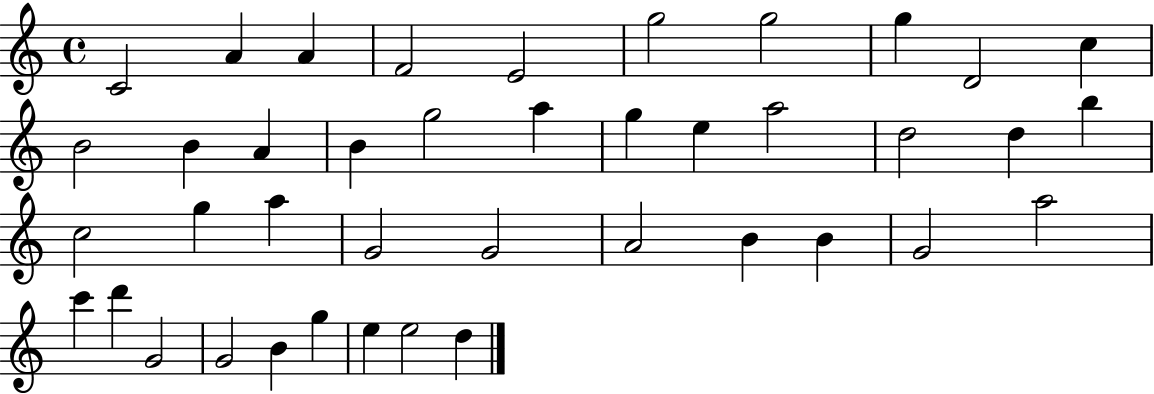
C4/h A4/q A4/q F4/h E4/h G5/h G5/h G5/q D4/h C5/q B4/h B4/q A4/q B4/q G5/h A5/q G5/q E5/q A5/h D5/h D5/q B5/q C5/h G5/q A5/q G4/h G4/h A4/h B4/q B4/q G4/h A5/h C6/q D6/q G4/h G4/h B4/q G5/q E5/q E5/h D5/q